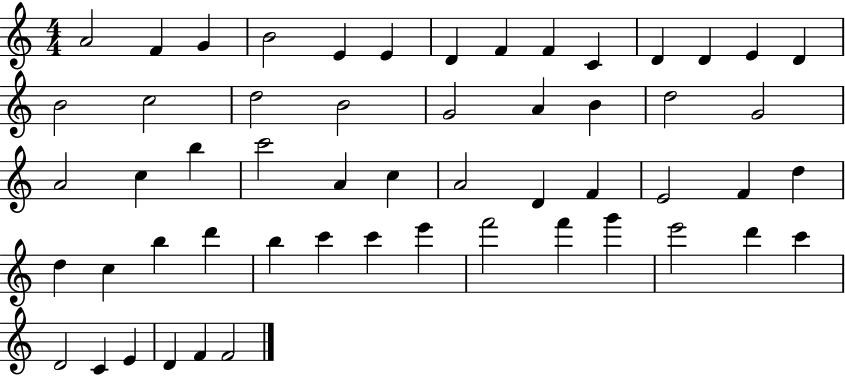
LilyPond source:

{
  \clef treble
  \numericTimeSignature
  \time 4/4
  \key c \major
  a'2 f'4 g'4 | b'2 e'4 e'4 | d'4 f'4 f'4 c'4 | d'4 d'4 e'4 d'4 | \break b'2 c''2 | d''2 b'2 | g'2 a'4 b'4 | d''2 g'2 | \break a'2 c''4 b''4 | c'''2 a'4 c''4 | a'2 d'4 f'4 | e'2 f'4 d''4 | \break d''4 c''4 b''4 d'''4 | b''4 c'''4 c'''4 e'''4 | f'''2 f'''4 g'''4 | e'''2 d'''4 c'''4 | \break d'2 c'4 e'4 | d'4 f'4 f'2 | \bar "|."
}